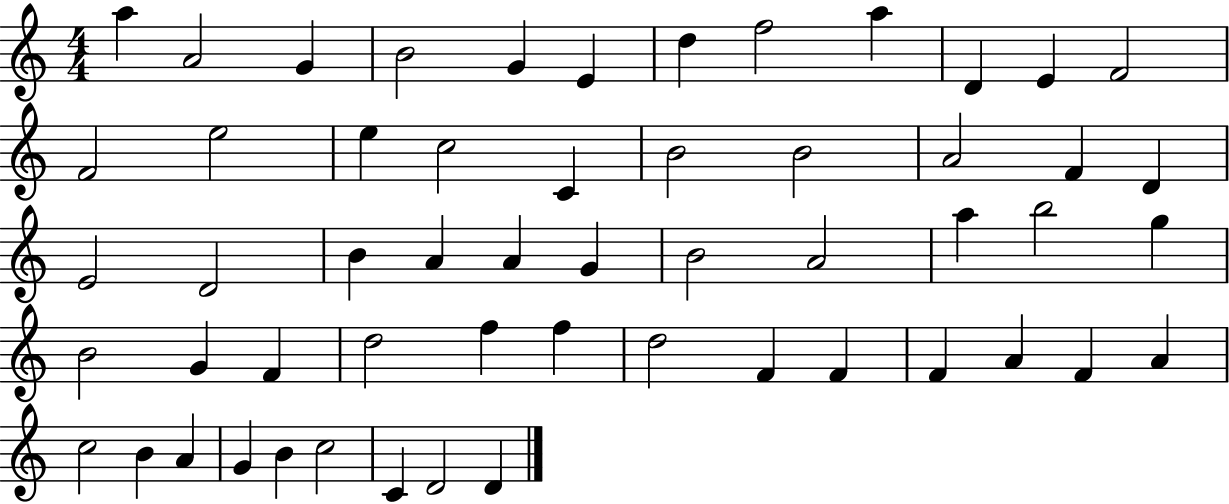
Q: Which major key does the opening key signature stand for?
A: C major